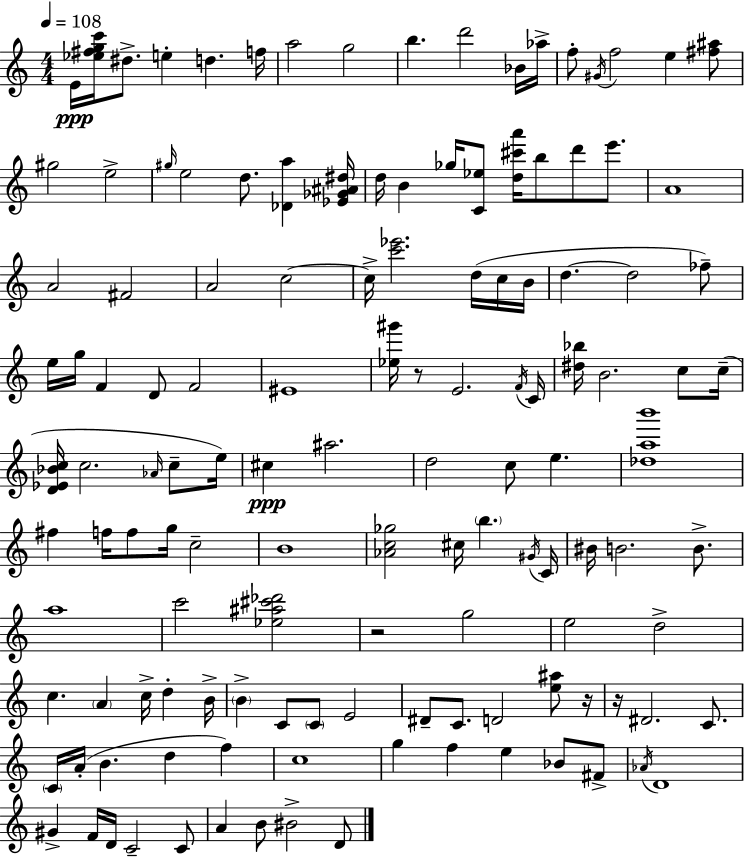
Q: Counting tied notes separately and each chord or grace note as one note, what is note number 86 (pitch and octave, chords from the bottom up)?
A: C6